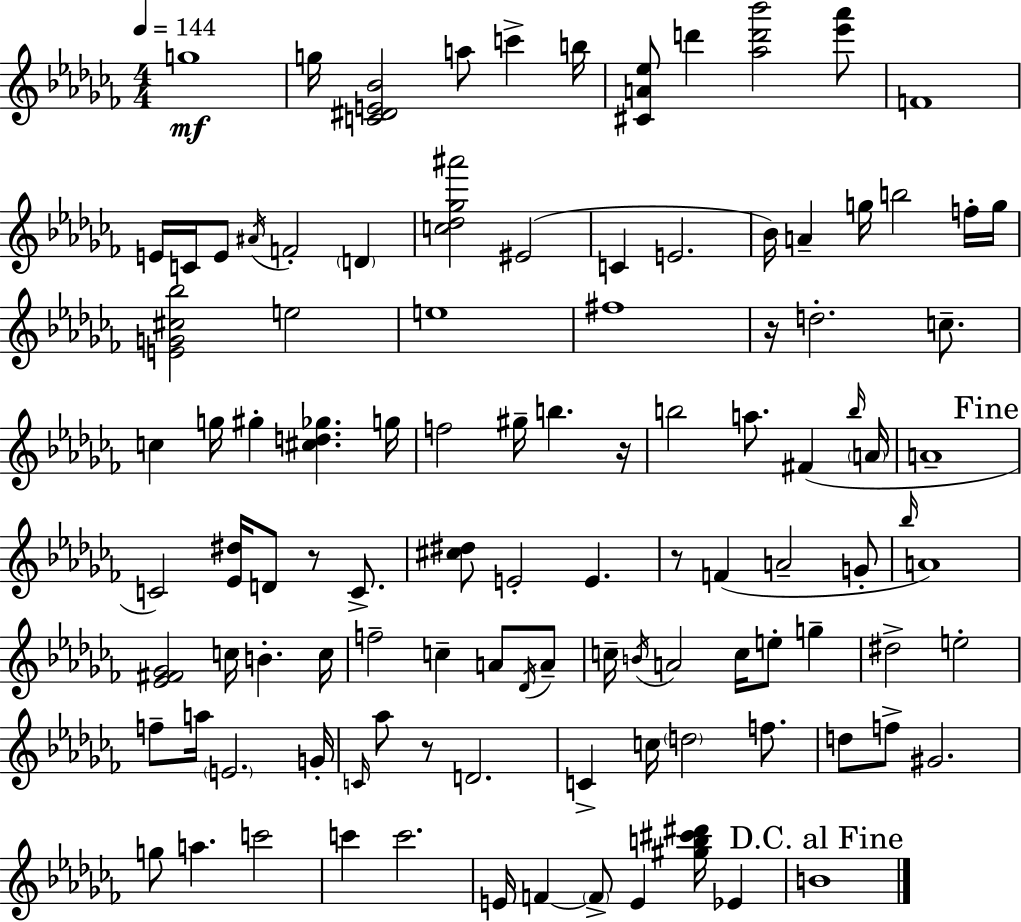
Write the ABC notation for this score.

X:1
T:
M:4/4
L:1/8
Q:1/4=144
K:Abm
!mf!=g8 | =g/2 [=C^D=EB]4 =a !accent!=c'2 =b/2 | [^C=Ae] =d'2 [_a=d'b']4 [e'_a'] | =F8 |
=E/2 =C/2 =E {/^A/2} .=F4 =D2 | [=cdg^a']4 (^E4 | =C2 =E6 | B/2) !tenuto!=A2 =g/2 =b4 .=f/2 =g/2 |
[=E=G^cb]4 =e4 | =e8 | ^f8 | z/2 .=d6 !tenuto!=c3/2 |
=c2 =g/2 .^g2 [^c=d_g]3 =g/2 | =f4 !tenuto!^g/2 =b3 z/2 | =b4 =a3/2 (^F2 {=b/2} =A/2 | !tenuto!=A8 "^Fine"|
=C4) [E^d]/2 =D z !accent!=C3/2 | [^c^d] .=E4 =E3 | z (=F2 !tenuto!=A4 .=G | {b/2} =A8) |
[E^FG]4 =c/2 .=B3 =c/2 | !tenuto!=f4 !tenuto!=c2 =A {/D/2} !tenuto!=A | !tenuto!=c/2 {/=B/2} =A4 =c/2 .=e !tenuto!=g2 | !accent!^d4 .=e4 |
!tenuto!=f =a/2 =E6 .=G/2 | {=C/2} a z =D6 | !accent!=C2 =c/2 =d4 =f3/2 | =d !accent!=f ^G6 |
=g =a3 =c'4 | =c'2 =c'6 | =E/2 =F2- !accent!=F =E2 [^g=b^c'^d']/2 _E2 | =B8 "^D.C. al Fine"|]